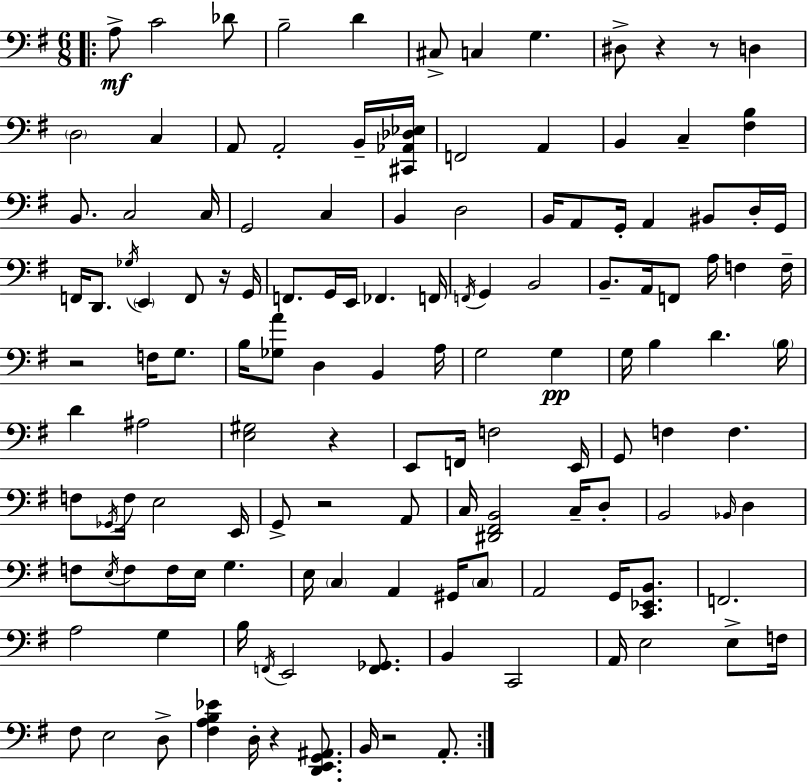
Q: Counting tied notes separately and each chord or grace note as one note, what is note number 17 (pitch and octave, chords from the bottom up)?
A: F2